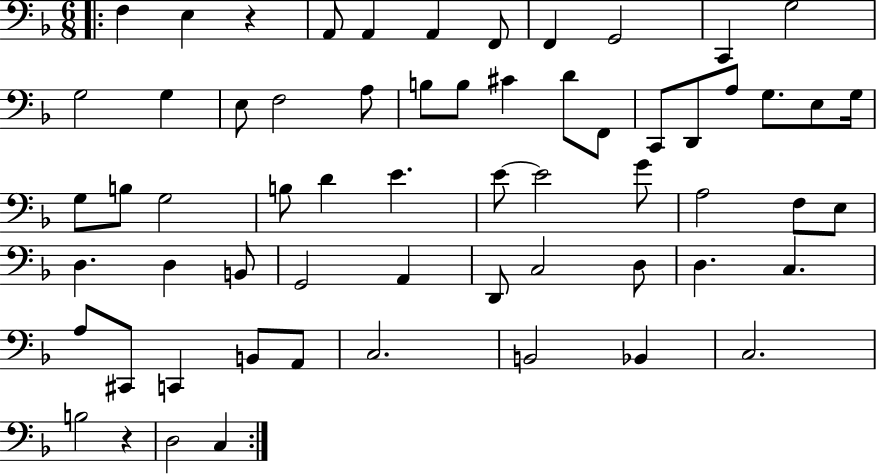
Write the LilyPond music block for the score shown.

{
  \clef bass
  \numericTimeSignature
  \time 6/8
  \key f \major
  \repeat volta 2 { \bar ".|:" f4 e4 r4 | a,8 a,4 a,4 f,8 | f,4 g,2 | c,4 g2 | \break g2 g4 | e8 f2 a8 | b8 b8 cis'4 d'8 f,8 | c,8 d,8 a8 g8. e8 g16 | \break g8 b8 g2 | b8 d'4 e'4. | e'8~ e'2 g'8 | a2 f8 e8 | \break d4. d4 b,8 | g,2 a,4 | d,8 c2 d8 | d4. c4. | \break a8 cis,8 c,4 b,8 a,8 | c2. | b,2 bes,4 | c2. | \break b2 r4 | d2 c4 | }
}